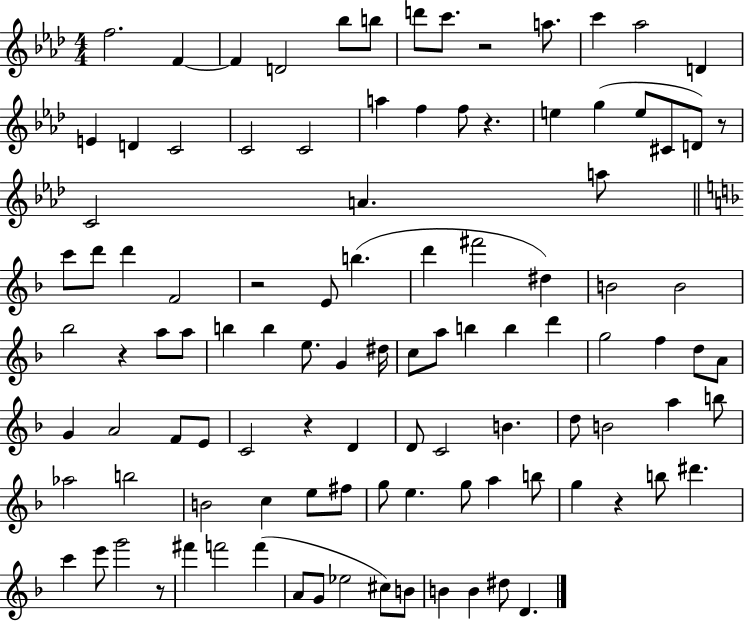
F5/h. F4/q F4/q D4/h Bb5/e B5/e D6/e C6/e. R/h A5/e. C6/q Ab5/h D4/q E4/q D4/q C4/h C4/h C4/h A5/q F5/q F5/e R/q. E5/q G5/q E5/e C#4/e D4/e R/e C4/h A4/q. A5/e C6/e D6/e D6/q F4/h R/h E4/e B5/q. D6/q F#6/h D#5/q B4/h B4/h Bb5/h R/q A5/e A5/e B5/q B5/q E5/e. G4/q D#5/s C5/e A5/e B5/q B5/q D6/q G5/h F5/q D5/e A4/e G4/q A4/h F4/e E4/e C4/h R/q D4/q D4/e C4/h B4/q. D5/e B4/h A5/q B5/e Ab5/h B5/h B4/h C5/q E5/e F#5/e G5/e E5/q. G5/e A5/q B5/e G5/q R/q B5/e D#6/q. C6/q E6/e G6/h R/e F#6/q F6/h F6/q A4/e G4/e Eb5/h C#5/e B4/e B4/q B4/q D#5/e D4/q.